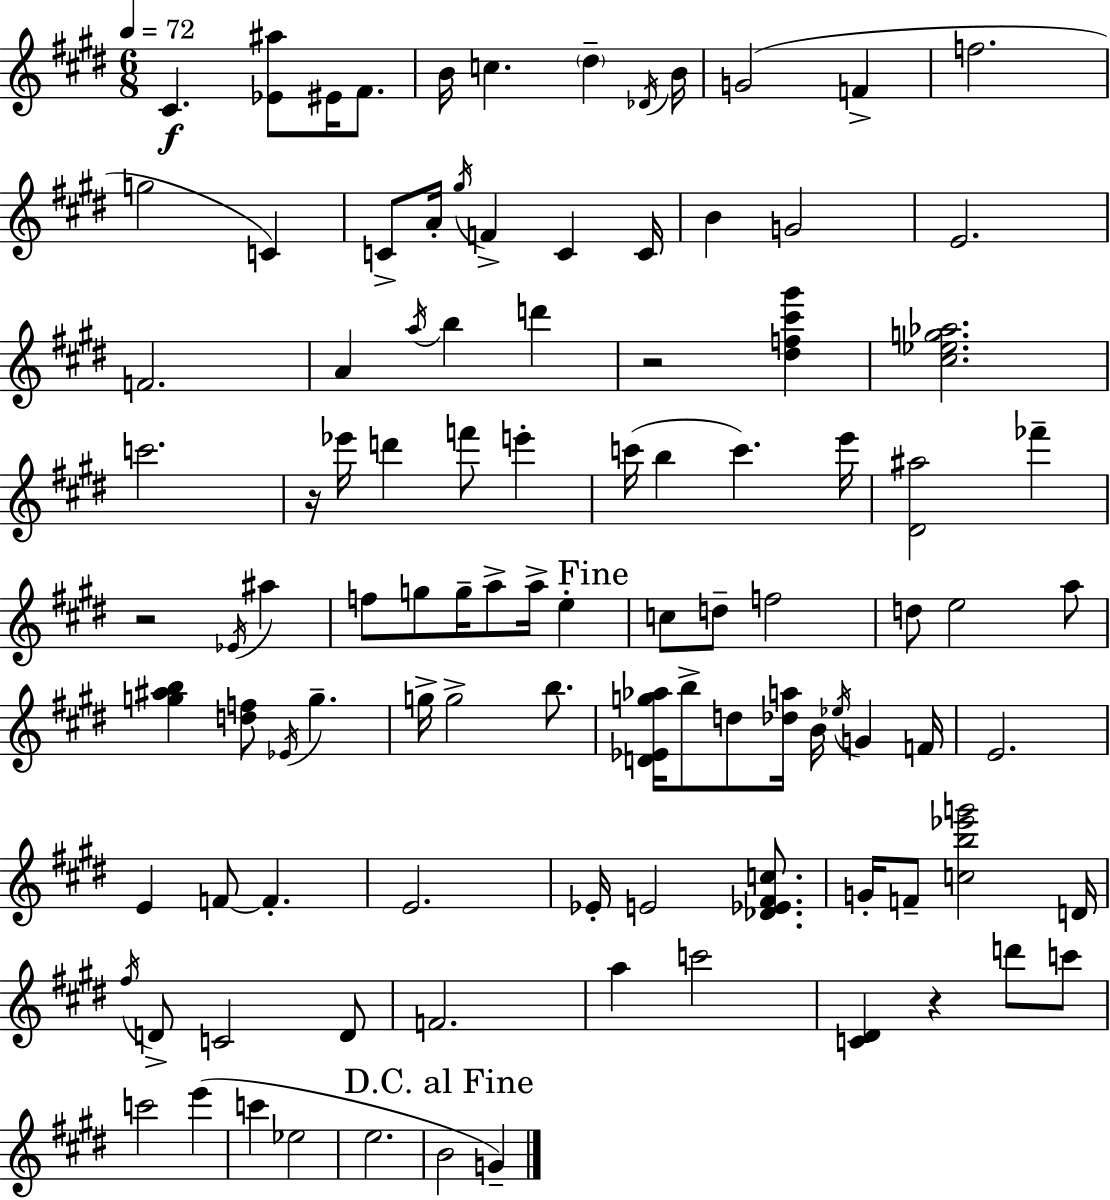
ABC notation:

X:1
T:
M:6/8
L:1/8
Q:1/4=72
K:E
!f!C3 [_E^a] ^E/2 F3/2 | B/2 =c3 !tenuto!d2 {/_D/2} B/2 | (=G4 !accent!=F2 | =f6 |
=g4 =C2) | !accent!=C .A/2 {/g/2} !accent!=F2 =C2 =C/2 | B2 =G4 | E6 |
=F6 | A2 {/a/2} b2 =d'2 | z4 [d=fc'g']2 | [c_e=g_a]6 |
=c'6 | z/2 _e'/2 =d'2 =f' .=e'2 | (=c'/2 b2 =c'3) e'/2 | [D^a]4 !tenuto!_f'2 |
z4 {/_E/2} ^a2 | =f =g !tenuto!=g/2 !accent!a !accent!a/2 .e2 "^Fine"| =c !tenuto!=d =f4 | =d e4 a |
[=g^ab]2 [=d=f] {/_E/2} !tenuto!=g3 | !accent!=g/2 !accent!=g4 b3/2 | [=D_E=g_a]/2 !accent!b =d [_d=a]/2 B/2 {/_e/2} =G2 =F/2 | E6 |
E2 =F- .=F3 | E6 | ._E/2 =E4 [_D_EF=c]3/2 | .=G/2 !tenuto!=F [=cb_e'=g']4 =D/2 |
{/f/2} !accent!=D =C4 =D | =F6 | a2 =c'4 | [=CD]2 z2 =d' =c' |
=c'4 (e'2 | =c'2 _e4 | e6 | B4 !tenuto!=G2) "^D.C. al Fine"|]